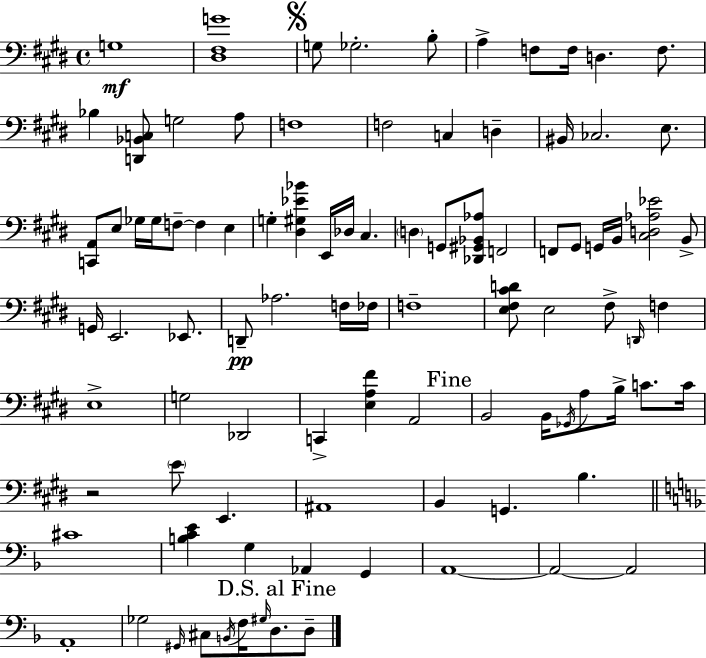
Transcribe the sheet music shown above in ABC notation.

X:1
T:
M:C
L:1/8
K:E clef=bass
!mf!=G,8 | [D,F,=G]8 !segno!| =G, ._G,6 .B, | !accent!A,2 =F, =F,/2 =D,3 =F,3/2 |
_B,2 [=D,,_B,,=C,] =G,4 A, | =F,8 | =F,4 =C,2 !tenuto!=D,2 | ^B,,/2 _C,6 E,3/2 |
[=C,,A,,] E, _G,/2 _G,/2 !tenuto!=F,- =F,2 E,2 | .=G,2 [D,^G,_E_B]2 =E,,/2 _D,/2 C,3 | =D,2 =G,, [_D,,^G,,_B,,_A,] =F,,4 | =F,, G,, =G,,/2 B,,/2 [C,=D,_A,_E]4 !accent!B,, |
=G,,/2 E,,6 _E,,3/2 | !pp!!tenuto!=D,, _A,6 =F,/2 _F,/2 | !tenuto!=F,8 | [E,F,C=D] E,4 !accent!F, {=D,,/2} =F,2 |
!accent!E,8 | =G,4 _D,,4 | !accent!=C,,2 [E,A,F]2 A,,4 "^Fine"| B,,4 B,,/2 {/_G,,/2} A, !accent!B,/2 =C3/2 =C/2 |
z4 E E,,3 | ^A,,8 | B,,2 =G,,3 B,3 ||
K:Dm clef=bass
^C8 | [=B,CE]2 G,2 _A,,2 G,,2 | A,,8- | A,,4- A,,4 |
.A,,8 | _G,4 {^G,,/2} ^C, {/=B,,/2} F,/2 {^G,/2} D,3/2 !tenuto!D, "^D.S. al Fine"|]